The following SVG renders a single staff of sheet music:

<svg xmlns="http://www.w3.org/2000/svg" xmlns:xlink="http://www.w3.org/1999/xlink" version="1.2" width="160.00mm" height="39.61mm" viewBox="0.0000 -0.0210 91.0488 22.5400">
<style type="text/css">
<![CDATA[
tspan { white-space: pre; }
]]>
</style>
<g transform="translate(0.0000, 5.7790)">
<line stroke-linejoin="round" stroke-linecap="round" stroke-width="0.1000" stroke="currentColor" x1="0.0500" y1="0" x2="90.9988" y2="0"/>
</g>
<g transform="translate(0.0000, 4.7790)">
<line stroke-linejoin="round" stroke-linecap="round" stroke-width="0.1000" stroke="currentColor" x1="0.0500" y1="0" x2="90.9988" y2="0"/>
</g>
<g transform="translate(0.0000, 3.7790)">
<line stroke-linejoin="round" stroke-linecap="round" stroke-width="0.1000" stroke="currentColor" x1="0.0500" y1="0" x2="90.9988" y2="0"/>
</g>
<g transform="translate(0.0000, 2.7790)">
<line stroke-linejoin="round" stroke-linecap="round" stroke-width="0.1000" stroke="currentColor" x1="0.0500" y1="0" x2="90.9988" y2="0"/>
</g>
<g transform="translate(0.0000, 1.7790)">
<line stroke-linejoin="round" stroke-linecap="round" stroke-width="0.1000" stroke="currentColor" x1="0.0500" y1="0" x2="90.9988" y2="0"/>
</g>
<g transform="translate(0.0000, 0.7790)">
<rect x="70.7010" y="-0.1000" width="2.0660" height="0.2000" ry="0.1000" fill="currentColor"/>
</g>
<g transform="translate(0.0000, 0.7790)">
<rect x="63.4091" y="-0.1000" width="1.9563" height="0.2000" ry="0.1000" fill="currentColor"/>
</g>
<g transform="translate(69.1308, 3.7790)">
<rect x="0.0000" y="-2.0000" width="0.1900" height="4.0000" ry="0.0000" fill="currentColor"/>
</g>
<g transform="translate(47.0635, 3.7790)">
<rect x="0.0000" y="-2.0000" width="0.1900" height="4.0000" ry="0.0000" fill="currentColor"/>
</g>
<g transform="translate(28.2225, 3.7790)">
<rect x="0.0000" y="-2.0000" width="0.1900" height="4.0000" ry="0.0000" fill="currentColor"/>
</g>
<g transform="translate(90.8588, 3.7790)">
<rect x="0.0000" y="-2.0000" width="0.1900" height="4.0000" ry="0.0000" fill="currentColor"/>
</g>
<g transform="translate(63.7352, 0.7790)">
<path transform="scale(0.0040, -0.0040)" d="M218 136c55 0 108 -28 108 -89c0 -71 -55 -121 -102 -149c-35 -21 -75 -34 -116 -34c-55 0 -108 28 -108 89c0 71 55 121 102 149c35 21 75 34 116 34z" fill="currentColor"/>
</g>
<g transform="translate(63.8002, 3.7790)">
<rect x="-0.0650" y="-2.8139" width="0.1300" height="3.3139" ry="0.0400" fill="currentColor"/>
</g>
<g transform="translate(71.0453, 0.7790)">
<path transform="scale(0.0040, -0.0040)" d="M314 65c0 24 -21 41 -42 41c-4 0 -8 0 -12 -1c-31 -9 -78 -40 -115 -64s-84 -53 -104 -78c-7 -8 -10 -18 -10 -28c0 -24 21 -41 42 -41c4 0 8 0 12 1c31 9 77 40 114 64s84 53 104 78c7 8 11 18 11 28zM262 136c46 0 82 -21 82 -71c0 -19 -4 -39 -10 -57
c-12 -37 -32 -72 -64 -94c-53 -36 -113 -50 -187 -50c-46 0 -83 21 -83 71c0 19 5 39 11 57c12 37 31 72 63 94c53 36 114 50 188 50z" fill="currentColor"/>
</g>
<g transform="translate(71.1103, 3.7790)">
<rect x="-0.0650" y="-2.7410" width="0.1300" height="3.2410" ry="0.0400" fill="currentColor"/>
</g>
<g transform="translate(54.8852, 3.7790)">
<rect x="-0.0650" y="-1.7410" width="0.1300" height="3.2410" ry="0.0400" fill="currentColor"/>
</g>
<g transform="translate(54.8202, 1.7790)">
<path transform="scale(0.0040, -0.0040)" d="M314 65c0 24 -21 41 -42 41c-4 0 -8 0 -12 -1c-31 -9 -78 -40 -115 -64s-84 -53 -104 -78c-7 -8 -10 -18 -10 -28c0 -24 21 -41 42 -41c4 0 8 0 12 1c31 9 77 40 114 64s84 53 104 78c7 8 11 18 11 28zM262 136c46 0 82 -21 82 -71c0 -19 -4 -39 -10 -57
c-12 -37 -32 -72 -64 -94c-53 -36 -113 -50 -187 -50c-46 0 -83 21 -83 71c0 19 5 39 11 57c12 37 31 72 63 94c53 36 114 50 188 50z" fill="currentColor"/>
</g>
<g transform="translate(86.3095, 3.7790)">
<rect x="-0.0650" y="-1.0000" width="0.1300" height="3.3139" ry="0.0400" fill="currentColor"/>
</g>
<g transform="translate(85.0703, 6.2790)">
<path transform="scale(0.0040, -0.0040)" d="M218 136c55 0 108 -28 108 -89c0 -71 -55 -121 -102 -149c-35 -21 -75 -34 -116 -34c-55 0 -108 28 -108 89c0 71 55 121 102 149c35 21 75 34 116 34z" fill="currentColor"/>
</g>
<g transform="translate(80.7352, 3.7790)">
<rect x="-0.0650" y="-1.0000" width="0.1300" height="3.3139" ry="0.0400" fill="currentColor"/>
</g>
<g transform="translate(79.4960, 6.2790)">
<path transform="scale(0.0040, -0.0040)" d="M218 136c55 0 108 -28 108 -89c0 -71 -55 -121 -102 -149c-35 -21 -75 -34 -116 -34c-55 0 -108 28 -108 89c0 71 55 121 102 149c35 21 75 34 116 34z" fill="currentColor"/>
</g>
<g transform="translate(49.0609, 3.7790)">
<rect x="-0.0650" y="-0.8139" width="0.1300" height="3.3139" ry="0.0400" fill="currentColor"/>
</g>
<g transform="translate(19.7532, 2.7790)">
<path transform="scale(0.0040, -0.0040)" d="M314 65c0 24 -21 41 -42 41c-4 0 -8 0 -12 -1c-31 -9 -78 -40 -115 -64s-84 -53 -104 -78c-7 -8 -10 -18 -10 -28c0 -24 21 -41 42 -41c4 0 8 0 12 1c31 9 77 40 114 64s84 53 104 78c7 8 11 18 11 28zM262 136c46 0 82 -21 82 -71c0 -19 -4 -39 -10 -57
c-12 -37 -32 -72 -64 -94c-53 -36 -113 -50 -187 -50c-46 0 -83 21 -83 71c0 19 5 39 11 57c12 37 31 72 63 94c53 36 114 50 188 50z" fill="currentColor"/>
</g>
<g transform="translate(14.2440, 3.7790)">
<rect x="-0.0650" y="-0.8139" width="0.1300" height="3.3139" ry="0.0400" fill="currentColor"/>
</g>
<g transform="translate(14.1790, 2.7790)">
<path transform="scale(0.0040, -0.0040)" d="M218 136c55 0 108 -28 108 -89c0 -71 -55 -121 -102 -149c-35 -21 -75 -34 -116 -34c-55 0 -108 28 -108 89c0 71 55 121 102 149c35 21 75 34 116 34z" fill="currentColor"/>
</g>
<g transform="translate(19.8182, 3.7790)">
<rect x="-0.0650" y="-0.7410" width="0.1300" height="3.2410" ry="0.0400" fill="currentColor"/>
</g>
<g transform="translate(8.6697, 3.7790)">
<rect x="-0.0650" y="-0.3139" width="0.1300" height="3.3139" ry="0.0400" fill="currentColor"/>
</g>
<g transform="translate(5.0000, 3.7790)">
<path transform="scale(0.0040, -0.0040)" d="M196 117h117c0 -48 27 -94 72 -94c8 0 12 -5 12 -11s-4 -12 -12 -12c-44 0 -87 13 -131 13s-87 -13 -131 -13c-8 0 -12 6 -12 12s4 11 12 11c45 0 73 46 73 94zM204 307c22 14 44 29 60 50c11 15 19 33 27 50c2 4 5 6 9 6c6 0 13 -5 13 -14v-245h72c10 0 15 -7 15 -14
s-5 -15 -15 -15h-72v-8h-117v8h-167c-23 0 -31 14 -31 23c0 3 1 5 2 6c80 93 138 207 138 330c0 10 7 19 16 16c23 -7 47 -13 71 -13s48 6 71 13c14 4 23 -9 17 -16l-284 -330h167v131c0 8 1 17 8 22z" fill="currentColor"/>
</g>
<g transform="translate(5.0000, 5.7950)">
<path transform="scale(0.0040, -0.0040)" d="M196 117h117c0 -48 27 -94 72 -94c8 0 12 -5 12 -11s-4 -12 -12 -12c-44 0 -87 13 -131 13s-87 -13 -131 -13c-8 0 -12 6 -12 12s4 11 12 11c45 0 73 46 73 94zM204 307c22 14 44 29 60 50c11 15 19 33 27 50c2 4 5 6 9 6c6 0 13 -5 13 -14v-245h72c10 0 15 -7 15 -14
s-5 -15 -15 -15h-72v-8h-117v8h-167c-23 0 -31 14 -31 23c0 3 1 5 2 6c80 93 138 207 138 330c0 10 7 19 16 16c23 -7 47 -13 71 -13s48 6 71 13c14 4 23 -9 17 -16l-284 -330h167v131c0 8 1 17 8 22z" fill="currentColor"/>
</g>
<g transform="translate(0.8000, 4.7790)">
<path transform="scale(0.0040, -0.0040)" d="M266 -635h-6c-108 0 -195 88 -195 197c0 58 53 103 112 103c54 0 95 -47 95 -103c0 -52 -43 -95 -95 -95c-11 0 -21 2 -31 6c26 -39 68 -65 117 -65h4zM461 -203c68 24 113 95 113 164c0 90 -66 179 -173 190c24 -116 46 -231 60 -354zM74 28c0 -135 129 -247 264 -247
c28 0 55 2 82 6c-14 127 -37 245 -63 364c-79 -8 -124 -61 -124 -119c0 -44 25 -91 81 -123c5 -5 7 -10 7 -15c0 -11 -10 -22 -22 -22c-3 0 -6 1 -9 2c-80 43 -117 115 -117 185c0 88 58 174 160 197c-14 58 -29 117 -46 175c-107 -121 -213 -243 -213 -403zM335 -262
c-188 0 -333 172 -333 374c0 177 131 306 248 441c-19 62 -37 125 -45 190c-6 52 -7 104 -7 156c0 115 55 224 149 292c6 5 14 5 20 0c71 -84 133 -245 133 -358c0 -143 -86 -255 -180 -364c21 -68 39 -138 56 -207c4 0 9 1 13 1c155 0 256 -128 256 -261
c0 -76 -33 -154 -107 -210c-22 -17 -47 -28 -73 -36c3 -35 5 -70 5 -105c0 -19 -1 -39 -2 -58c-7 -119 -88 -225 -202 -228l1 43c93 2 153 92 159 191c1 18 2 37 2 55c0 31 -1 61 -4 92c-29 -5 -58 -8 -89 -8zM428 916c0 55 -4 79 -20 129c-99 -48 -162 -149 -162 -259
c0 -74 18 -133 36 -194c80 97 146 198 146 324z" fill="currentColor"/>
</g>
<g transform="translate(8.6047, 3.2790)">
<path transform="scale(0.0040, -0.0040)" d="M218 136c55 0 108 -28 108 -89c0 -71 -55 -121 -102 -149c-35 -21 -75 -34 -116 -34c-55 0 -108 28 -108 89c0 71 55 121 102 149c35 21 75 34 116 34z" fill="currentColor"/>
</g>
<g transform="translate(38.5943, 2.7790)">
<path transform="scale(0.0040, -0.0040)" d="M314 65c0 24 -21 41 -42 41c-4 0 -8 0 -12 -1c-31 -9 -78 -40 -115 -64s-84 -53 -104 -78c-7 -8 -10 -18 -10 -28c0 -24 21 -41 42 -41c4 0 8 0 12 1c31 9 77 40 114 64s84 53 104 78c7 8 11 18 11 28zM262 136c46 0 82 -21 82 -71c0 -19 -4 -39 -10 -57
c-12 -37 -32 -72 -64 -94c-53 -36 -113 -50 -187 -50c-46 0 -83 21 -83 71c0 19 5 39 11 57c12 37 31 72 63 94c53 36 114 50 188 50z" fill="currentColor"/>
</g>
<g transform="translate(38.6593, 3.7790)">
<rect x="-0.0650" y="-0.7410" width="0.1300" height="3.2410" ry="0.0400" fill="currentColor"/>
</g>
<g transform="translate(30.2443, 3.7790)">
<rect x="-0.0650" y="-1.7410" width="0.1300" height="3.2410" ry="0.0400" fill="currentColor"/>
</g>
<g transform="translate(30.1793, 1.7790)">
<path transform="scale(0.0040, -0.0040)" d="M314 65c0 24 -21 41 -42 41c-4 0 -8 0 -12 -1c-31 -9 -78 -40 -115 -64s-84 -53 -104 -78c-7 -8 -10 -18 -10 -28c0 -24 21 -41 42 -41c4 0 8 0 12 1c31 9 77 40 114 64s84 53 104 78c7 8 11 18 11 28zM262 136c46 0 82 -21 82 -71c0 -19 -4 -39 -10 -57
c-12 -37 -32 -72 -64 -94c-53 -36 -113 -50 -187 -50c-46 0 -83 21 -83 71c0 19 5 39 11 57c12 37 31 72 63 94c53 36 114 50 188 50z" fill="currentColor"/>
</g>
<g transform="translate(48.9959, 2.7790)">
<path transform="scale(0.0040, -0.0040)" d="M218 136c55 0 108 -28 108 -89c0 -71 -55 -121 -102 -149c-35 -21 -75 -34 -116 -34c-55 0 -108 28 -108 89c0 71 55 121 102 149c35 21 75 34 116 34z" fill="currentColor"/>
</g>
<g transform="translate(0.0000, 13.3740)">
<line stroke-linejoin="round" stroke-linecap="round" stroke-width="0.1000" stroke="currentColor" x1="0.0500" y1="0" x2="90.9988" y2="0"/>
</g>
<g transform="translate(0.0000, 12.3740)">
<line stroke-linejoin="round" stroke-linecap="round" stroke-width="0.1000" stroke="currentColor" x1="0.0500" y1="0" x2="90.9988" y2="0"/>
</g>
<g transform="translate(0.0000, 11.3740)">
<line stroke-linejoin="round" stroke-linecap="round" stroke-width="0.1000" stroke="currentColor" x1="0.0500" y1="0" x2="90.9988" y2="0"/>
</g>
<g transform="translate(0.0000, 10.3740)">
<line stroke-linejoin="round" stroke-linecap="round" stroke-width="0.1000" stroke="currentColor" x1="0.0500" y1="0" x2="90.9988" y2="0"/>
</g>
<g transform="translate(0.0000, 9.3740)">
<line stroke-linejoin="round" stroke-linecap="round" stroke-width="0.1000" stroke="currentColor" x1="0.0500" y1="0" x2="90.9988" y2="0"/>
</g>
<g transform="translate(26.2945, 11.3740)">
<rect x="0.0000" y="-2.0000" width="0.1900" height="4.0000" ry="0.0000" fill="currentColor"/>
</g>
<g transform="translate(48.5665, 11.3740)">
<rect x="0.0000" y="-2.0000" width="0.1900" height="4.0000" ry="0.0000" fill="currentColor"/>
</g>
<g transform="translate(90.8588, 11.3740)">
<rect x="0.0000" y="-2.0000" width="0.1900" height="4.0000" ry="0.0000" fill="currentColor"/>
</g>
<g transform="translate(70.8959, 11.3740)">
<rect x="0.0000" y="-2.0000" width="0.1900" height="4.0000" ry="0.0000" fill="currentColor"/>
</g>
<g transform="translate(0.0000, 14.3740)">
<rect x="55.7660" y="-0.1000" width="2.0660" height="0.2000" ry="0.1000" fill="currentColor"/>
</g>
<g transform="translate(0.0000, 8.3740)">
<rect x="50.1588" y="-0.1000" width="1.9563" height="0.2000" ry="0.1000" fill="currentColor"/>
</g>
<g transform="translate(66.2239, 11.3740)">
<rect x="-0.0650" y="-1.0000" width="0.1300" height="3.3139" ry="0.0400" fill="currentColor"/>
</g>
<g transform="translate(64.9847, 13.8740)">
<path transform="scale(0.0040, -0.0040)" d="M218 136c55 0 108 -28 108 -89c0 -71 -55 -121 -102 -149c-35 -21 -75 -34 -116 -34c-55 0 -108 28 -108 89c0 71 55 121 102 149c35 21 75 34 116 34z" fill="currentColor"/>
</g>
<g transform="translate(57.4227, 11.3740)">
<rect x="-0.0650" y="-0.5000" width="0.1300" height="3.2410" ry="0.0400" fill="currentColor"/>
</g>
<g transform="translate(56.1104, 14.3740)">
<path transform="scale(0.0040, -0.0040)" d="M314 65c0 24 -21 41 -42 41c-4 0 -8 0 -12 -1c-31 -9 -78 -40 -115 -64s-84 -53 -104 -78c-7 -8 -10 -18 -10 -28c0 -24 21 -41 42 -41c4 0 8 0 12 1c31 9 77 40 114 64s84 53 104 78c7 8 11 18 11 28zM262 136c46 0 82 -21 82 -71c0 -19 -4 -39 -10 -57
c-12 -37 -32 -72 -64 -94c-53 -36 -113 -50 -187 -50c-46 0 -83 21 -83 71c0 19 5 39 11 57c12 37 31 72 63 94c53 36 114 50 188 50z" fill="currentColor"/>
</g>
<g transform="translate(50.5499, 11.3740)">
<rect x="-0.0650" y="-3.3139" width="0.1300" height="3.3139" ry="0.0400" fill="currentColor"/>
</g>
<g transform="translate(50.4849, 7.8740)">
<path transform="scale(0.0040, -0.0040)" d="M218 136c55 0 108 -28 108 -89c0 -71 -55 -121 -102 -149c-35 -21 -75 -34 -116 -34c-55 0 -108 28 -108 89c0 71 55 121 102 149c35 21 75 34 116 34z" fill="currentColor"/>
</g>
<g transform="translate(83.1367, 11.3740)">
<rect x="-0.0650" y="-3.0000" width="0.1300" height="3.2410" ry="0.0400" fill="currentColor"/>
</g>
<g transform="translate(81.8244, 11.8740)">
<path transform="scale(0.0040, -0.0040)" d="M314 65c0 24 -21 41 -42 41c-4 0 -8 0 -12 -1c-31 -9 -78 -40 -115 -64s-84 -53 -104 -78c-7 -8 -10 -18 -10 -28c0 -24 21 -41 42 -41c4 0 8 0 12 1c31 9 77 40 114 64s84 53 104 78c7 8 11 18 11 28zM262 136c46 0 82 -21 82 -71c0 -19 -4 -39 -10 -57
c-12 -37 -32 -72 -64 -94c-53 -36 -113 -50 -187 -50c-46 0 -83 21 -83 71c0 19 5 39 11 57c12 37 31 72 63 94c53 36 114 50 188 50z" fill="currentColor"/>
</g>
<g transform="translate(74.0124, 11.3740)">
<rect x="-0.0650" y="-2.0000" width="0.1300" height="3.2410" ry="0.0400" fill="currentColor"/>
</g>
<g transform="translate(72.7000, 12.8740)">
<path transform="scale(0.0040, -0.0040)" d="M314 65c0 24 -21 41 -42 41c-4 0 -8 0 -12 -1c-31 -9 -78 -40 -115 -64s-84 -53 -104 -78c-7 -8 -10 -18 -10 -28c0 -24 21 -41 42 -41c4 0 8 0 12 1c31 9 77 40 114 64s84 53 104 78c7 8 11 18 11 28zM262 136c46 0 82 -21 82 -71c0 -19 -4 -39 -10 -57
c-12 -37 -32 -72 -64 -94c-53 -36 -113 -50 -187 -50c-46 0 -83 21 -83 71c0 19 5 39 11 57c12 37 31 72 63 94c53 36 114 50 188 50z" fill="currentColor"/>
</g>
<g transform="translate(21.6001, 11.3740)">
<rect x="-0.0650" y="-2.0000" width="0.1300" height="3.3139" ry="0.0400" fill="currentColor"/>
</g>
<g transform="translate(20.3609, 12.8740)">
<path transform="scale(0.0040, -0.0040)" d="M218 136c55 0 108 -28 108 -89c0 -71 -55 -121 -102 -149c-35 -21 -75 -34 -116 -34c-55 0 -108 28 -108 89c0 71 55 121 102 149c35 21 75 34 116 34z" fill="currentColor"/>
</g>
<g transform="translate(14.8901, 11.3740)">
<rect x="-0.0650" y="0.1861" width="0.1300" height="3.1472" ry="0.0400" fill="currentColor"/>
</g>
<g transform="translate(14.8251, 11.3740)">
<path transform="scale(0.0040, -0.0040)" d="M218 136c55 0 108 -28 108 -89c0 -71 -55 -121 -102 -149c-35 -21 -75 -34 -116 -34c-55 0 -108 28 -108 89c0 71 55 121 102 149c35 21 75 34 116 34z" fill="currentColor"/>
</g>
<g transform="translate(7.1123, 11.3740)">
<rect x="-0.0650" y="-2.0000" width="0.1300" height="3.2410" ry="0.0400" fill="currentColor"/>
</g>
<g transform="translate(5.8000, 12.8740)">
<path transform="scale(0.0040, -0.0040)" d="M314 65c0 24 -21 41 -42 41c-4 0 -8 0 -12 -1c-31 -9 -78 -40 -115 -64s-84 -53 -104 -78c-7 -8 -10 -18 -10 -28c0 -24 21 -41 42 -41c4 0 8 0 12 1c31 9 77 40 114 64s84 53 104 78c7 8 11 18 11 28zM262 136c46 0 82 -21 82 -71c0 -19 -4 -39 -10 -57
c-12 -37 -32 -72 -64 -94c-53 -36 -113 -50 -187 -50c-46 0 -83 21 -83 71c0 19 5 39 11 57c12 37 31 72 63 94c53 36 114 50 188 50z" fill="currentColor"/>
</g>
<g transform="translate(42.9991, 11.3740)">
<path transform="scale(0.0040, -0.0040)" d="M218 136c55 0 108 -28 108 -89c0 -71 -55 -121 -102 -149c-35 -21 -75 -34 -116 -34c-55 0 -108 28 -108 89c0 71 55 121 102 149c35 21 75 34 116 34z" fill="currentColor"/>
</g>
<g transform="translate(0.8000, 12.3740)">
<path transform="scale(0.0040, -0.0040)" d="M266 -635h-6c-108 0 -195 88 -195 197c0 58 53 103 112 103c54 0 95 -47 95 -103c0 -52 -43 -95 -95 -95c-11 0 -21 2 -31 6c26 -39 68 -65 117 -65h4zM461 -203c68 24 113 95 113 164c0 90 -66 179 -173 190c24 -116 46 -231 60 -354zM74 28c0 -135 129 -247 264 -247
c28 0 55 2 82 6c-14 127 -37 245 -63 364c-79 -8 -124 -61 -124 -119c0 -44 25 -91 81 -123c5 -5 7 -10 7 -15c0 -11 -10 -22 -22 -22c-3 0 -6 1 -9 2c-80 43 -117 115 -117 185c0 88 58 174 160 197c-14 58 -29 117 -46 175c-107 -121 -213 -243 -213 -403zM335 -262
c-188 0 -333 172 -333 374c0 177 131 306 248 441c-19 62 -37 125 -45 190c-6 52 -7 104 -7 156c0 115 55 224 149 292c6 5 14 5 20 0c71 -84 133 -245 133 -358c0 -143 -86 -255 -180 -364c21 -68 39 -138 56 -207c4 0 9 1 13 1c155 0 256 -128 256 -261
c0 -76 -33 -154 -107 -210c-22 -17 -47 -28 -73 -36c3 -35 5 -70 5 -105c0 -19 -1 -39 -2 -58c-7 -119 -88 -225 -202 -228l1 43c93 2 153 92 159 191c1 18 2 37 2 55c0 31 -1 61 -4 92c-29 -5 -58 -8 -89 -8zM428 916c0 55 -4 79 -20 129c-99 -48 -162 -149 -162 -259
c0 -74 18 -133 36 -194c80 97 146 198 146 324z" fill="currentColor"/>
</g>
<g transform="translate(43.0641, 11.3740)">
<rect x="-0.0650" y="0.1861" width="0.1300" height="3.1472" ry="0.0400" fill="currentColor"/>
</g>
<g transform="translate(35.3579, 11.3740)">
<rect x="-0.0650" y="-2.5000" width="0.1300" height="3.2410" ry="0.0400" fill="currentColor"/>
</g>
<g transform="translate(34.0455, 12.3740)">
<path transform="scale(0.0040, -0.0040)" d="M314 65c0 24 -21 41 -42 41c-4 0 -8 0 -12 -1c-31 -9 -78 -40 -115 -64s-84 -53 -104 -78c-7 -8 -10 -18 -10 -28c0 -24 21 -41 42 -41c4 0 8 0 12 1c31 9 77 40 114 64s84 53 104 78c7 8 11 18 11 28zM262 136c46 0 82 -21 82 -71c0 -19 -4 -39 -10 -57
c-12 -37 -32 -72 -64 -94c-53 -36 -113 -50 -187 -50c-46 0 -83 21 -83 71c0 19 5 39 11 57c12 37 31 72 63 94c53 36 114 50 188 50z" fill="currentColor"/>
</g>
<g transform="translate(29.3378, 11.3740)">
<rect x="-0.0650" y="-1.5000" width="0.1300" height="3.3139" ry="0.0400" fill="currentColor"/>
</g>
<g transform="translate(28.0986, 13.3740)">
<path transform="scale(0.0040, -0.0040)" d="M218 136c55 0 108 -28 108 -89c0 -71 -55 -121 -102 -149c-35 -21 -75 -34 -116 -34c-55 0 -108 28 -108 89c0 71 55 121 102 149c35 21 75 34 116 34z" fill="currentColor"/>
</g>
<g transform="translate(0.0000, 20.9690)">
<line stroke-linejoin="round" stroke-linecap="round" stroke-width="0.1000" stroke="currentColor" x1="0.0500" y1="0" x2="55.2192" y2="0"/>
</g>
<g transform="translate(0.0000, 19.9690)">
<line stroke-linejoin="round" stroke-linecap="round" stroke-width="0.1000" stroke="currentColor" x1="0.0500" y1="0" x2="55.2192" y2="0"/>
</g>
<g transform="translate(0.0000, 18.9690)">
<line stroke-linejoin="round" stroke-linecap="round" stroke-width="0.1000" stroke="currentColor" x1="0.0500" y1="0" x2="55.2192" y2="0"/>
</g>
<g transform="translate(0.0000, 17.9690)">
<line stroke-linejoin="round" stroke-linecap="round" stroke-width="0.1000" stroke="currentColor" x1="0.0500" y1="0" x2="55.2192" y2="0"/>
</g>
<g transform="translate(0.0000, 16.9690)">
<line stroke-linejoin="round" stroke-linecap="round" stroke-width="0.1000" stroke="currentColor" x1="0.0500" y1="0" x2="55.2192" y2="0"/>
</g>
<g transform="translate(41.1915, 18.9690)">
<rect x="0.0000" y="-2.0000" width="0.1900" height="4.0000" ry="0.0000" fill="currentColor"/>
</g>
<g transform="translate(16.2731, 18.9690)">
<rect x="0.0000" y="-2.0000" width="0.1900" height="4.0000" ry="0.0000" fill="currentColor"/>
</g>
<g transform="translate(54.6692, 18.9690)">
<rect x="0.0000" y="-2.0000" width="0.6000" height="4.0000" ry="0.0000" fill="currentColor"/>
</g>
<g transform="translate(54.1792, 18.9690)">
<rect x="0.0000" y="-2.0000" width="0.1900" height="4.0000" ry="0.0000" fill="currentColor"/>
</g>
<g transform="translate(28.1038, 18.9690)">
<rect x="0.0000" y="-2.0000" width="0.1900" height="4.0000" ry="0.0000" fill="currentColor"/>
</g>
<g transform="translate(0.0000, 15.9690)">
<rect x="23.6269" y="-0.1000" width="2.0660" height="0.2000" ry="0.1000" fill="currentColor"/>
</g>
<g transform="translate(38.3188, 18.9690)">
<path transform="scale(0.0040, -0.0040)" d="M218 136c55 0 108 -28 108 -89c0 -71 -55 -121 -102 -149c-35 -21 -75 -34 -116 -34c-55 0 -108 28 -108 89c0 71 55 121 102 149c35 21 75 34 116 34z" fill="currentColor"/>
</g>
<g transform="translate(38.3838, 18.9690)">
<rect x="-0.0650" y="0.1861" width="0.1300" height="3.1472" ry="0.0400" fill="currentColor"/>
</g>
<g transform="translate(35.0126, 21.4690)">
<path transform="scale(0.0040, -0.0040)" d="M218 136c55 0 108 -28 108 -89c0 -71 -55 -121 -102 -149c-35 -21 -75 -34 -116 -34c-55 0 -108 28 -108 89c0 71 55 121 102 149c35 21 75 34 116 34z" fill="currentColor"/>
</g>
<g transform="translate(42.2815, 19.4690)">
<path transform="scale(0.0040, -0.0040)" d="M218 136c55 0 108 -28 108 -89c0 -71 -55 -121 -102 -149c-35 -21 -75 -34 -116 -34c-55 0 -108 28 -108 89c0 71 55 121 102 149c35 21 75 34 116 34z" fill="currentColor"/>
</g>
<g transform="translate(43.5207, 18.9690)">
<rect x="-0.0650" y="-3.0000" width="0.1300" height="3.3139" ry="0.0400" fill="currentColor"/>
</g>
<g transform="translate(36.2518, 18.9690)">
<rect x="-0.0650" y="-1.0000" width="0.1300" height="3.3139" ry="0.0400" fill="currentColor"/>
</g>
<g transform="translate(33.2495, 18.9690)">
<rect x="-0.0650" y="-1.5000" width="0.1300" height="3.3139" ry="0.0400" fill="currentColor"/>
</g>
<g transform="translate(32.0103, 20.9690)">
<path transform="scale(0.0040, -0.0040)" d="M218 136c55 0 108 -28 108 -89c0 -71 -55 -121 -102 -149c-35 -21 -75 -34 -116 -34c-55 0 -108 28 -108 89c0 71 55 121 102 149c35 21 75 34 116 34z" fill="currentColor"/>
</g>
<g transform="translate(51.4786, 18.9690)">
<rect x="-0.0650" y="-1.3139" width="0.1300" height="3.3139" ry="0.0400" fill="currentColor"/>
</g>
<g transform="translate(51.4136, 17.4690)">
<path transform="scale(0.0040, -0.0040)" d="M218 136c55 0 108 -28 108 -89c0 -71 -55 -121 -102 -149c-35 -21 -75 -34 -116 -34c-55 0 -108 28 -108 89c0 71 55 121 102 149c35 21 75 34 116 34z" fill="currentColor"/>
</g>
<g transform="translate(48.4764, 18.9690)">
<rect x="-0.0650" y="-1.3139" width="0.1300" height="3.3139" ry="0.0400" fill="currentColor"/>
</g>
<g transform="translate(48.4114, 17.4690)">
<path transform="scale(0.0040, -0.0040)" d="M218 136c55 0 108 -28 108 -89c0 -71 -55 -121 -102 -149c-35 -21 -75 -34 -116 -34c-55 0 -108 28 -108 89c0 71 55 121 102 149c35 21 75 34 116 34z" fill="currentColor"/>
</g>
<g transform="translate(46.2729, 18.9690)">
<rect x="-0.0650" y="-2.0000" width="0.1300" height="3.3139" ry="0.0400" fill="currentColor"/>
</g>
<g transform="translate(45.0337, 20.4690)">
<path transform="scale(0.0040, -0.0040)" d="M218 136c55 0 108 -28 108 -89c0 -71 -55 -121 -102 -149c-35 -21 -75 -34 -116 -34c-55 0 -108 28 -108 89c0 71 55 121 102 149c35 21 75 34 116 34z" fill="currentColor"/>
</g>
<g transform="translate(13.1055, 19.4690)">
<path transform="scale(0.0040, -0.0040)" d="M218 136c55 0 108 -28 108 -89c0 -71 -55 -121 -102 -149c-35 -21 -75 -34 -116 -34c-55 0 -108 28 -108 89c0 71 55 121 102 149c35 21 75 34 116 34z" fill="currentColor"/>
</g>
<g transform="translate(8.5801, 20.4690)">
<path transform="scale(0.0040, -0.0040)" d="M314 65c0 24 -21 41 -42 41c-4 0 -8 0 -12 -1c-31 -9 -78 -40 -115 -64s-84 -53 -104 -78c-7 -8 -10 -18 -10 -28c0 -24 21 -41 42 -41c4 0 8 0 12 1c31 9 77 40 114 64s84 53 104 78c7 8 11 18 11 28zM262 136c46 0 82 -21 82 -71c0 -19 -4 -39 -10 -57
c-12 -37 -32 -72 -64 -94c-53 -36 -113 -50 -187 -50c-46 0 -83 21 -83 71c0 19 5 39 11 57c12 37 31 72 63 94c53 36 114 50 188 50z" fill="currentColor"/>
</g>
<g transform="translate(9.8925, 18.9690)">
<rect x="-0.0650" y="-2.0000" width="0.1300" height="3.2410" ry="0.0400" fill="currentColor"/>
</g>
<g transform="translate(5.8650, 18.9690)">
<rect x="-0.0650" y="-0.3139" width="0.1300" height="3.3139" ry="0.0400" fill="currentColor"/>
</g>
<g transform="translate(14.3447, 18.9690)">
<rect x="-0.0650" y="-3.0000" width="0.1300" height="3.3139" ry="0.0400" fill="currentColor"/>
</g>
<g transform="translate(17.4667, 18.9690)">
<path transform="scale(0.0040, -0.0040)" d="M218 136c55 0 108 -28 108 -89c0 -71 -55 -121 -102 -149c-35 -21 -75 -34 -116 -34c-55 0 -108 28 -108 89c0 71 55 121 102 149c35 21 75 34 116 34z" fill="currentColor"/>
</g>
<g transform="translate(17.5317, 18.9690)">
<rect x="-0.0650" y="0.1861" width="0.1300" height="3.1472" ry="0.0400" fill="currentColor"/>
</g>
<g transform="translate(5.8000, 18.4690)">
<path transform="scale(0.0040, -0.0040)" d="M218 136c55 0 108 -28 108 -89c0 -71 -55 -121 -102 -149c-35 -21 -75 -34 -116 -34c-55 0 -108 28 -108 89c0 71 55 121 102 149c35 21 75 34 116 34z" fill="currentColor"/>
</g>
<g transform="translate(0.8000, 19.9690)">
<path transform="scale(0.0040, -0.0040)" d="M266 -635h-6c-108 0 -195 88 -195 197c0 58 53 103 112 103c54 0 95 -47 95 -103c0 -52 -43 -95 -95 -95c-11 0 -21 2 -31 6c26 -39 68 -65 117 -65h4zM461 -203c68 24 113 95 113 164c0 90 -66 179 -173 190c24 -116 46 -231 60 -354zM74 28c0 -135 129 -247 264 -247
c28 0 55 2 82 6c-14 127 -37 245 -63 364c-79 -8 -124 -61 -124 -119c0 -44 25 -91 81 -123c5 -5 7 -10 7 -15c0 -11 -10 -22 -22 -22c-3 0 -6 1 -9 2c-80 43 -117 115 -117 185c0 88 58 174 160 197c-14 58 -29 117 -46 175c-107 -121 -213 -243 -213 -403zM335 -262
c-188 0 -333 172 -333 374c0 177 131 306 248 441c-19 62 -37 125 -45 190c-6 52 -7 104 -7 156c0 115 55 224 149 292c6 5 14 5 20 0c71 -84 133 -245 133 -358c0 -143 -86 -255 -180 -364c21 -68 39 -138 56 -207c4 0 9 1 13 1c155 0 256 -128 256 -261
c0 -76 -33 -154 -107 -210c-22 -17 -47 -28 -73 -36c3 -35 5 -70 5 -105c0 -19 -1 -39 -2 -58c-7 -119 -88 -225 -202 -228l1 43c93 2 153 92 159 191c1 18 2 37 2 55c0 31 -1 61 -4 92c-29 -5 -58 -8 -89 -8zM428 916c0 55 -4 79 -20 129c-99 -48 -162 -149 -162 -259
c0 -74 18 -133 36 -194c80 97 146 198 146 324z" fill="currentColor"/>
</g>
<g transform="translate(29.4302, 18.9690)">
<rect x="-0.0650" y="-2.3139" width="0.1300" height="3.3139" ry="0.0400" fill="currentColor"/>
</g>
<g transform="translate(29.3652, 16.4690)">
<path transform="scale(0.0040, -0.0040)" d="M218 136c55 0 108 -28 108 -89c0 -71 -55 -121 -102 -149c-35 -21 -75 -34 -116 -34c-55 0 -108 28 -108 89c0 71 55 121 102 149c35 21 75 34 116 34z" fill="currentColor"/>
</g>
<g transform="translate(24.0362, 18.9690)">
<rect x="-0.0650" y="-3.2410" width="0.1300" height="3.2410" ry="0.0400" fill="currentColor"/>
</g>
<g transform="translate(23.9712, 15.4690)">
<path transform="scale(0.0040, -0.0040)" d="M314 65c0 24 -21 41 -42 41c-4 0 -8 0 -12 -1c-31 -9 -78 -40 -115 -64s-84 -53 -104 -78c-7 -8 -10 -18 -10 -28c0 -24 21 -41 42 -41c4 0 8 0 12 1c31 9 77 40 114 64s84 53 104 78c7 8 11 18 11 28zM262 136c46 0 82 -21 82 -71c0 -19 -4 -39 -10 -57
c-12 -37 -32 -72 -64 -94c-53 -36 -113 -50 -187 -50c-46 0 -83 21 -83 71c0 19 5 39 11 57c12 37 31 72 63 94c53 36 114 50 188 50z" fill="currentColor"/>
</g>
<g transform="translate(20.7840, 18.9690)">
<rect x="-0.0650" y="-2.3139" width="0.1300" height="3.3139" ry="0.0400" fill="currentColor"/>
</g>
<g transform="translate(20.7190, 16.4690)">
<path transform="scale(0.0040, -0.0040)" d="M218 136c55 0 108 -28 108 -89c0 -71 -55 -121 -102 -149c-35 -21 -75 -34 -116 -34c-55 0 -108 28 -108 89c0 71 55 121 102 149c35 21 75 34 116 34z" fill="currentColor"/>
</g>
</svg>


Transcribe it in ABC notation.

X:1
T:
M:4/4
L:1/8
K:C
c2 d2 d4 | f4 d4 | d2 f4 a2 | a4 D2 D2 |
F4 B2 F2 | E2 G4 B2 | b2 C4 D2 | F4 A4 |
c2 F4 A2 | B2 g2 b4 | g2 E2 D2 B2 | A2 F2 e2 e2 |]